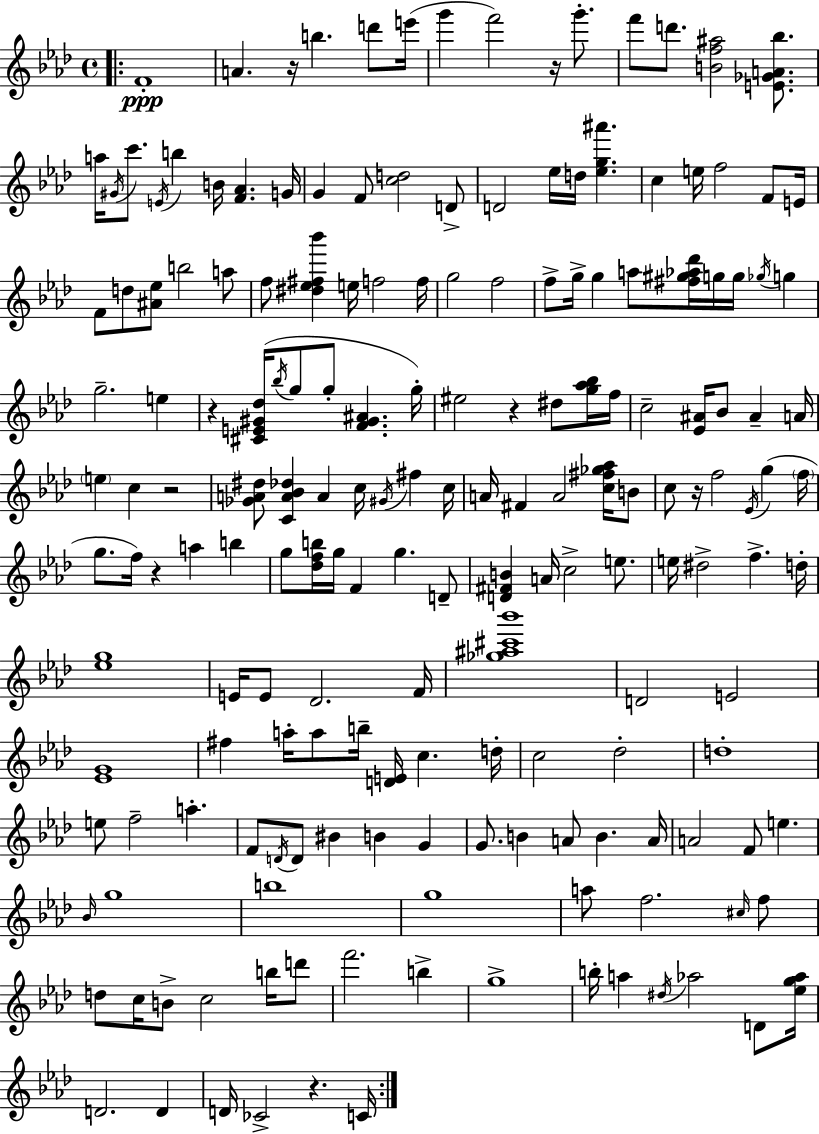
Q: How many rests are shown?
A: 8